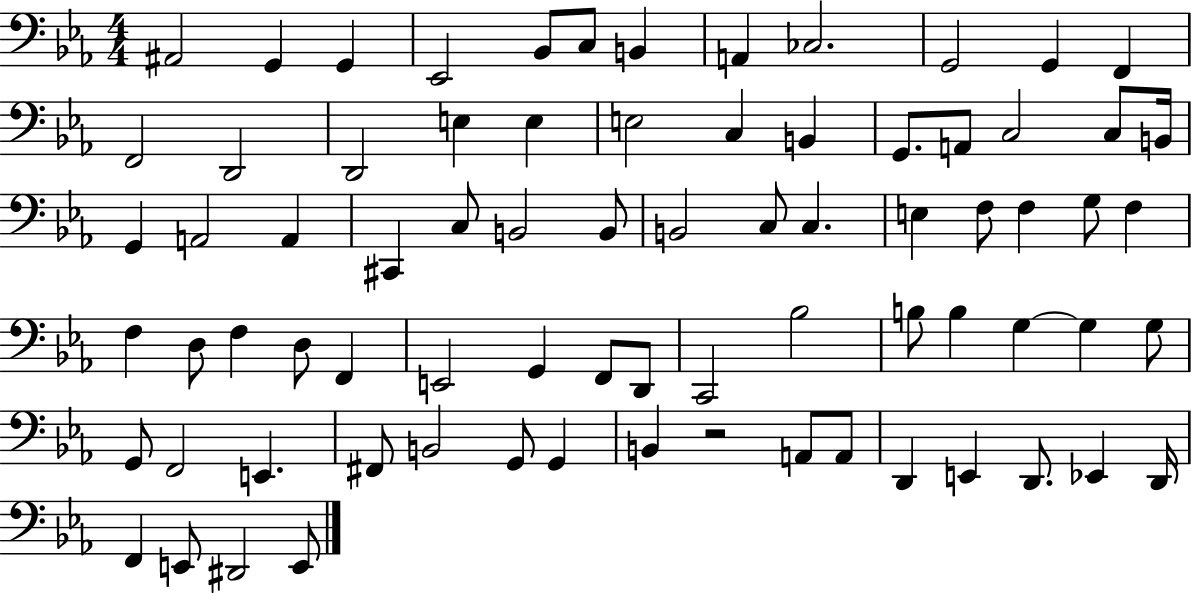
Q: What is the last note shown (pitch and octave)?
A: E2